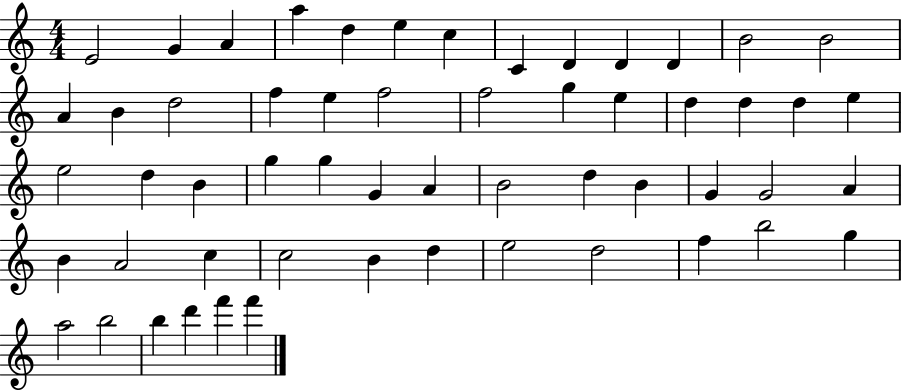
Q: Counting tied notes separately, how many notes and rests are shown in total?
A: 56